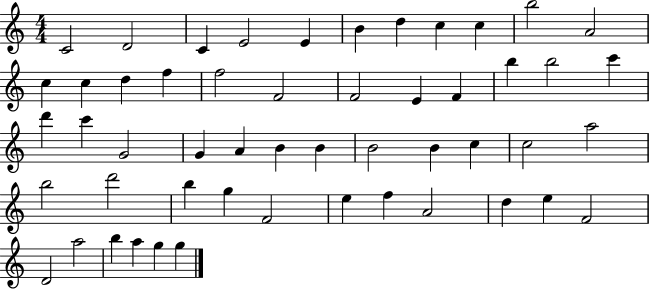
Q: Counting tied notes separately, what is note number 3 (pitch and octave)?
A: C4